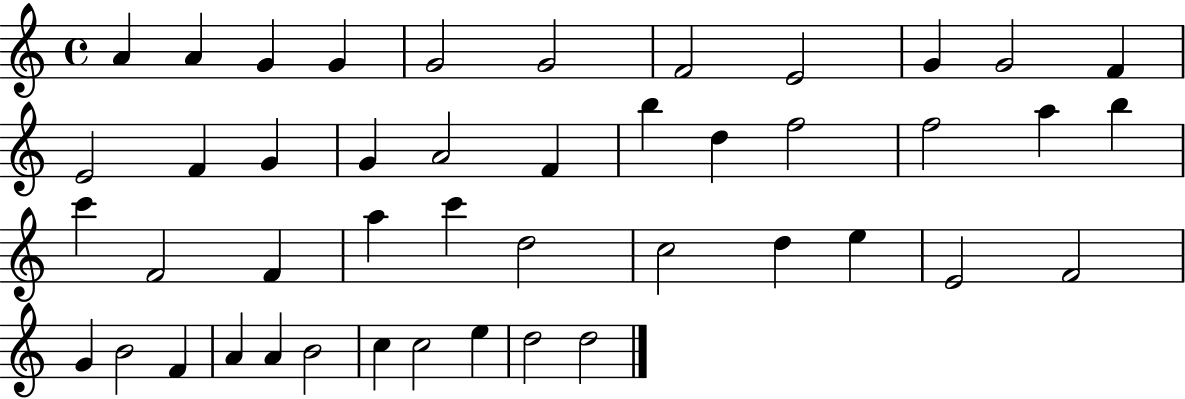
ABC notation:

X:1
T:
M:C
L:1/8
K:C
A2 A2 G2 G2 | G4 G4 | F4 E4 | G2 G4 F2 |
E4 F2 G2 | G2 A4 F2 | b2 d2 f4 | f4 a2 b2 |
c'2 F4 F2 | a2 c'2 d4 | c4 d2 e2 | E4 F4 |
G2 B4 F2 | A2 A2 B4 | c2 c4 e2 | d4 d4 |]